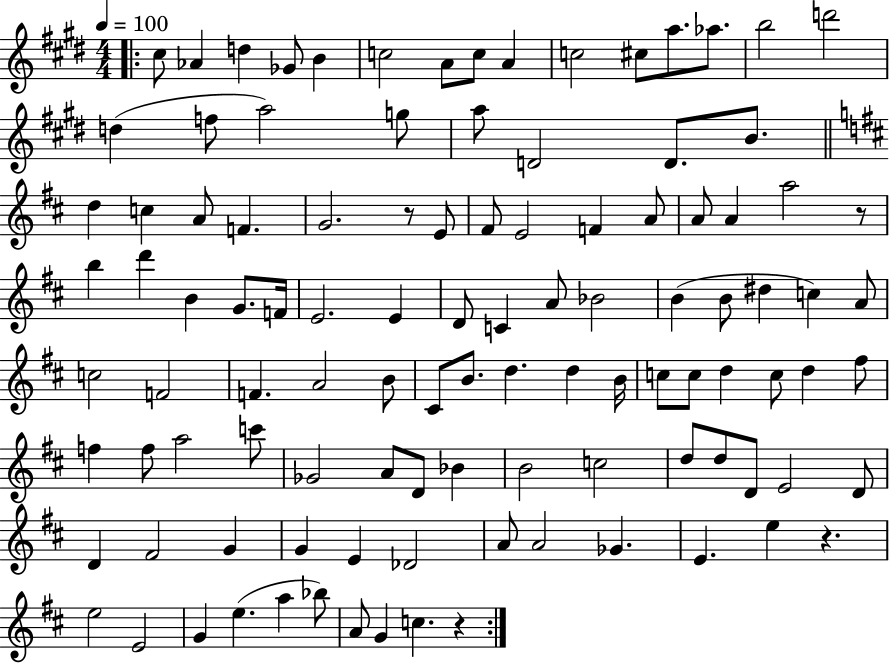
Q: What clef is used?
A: treble